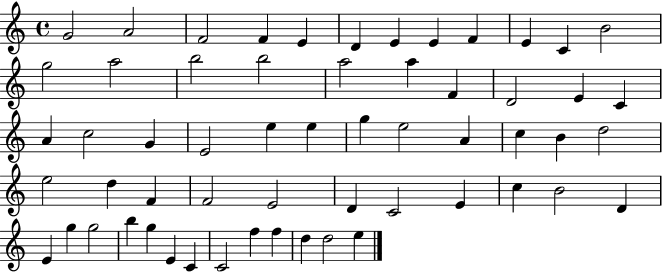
{
  \clef treble
  \time 4/4
  \defaultTimeSignature
  \key c \major
  g'2 a'2 | f'2 f'4 e'4 | d'4 e'4 e'4 f'4 | e'4 c'4 b'2 | \break g''2 a''2 | b''2 b''2 | a''2 a''4 f'4 | d'2 e'4 c'4 | \break a'4 c''2 g'4 | e'2 e''4 e''4 | g''4 e''2 a'4 | c''4 b'4 d''2 | \break e''2 d''4 f'4 | f'2 e'2 | d'4 c'2 e'4 | c''4 b'2 d'4 | \break e'4 g''4 g''2 | b''4 g''4 e'4 c'4 | c'2 f''4 f''4 | d''4 d''2 e''4 | \break \bar "|."
}